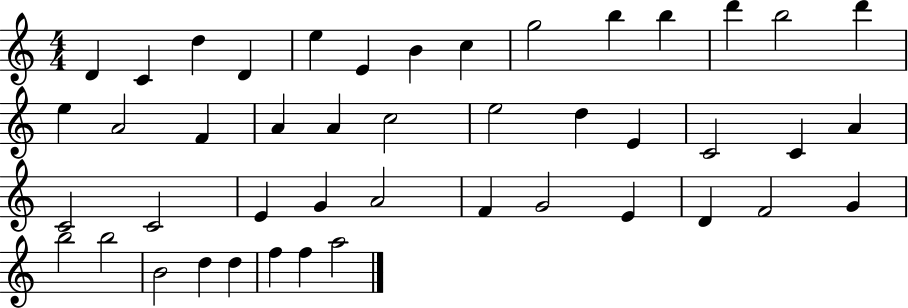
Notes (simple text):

D4/q C4/q D5/q D4/q E5/q E4/q B4/q C5/q G5/h B5/q B5/q D6/q B5/h D6/q E5/q A4/h F4/q A4/q A4/q C5/h E5/h D5/q E4/q C4/h C4/q A4/q C4/h C4/h E4/q G4/q A4/h F4/q G4/h E4/q D4/q F4/h G4/q B5/h B5/h B4/h D5/q D5/q F5/q F5/q A5/h